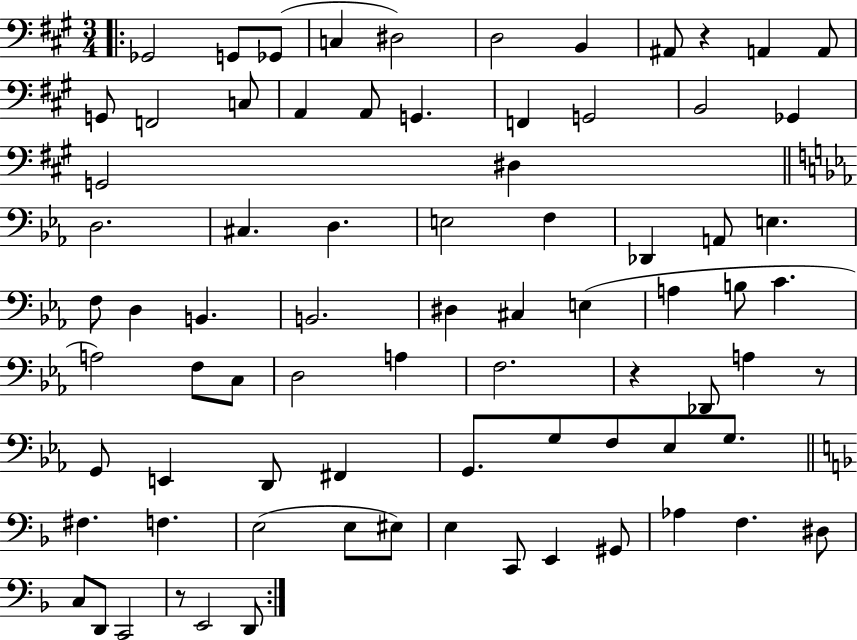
X:1
T:
M:3/4
L:1/8
K:A clef=bass
|: _G,,4 =G,, (_G,, | =C,2 ^D,4) | D,4 B,,2 | ^A,, z2 =A,,2 =A,, |
=G,, =F,,4 =C, | A,,2 A,, =G,,3 | =F,,2 =G,,4 | B,,4 _G,,2 |
=G,,4 ^D,2 ||
K:Eb clef=bass
D,6 | ^C,3 D,3 | =E,4 F,2 | _D,,2 =A,, =E,3 |
F, D,2 =B,,3 | =B,,6 | ^D,2 ^C,2 (=E,2 | =A,2 =B, C3 |
=A,4) F, C, | D,4 =A,2 | F,6 | z2 _D,, =A,2 z |
G,, =E,,2 D,, ^F,,2 | G,,3/2 G, F, E, G,3/2 ||
K:Dm clef=bass
^F,3 =F,3 | (E,4 E, ^E,) | E,2 C,, E,,2 ^G,, | _A,2 F,3 ^D, |
C, D,, C,,4 | z E,,4 D,, :|